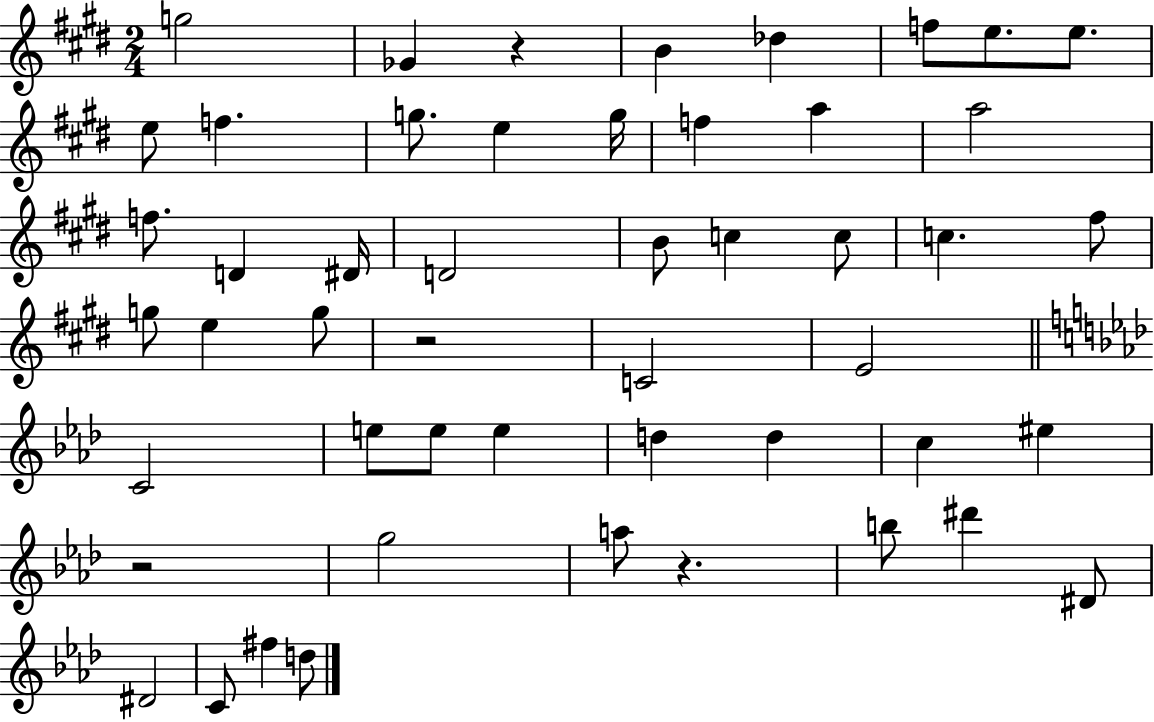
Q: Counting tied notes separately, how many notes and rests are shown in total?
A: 50